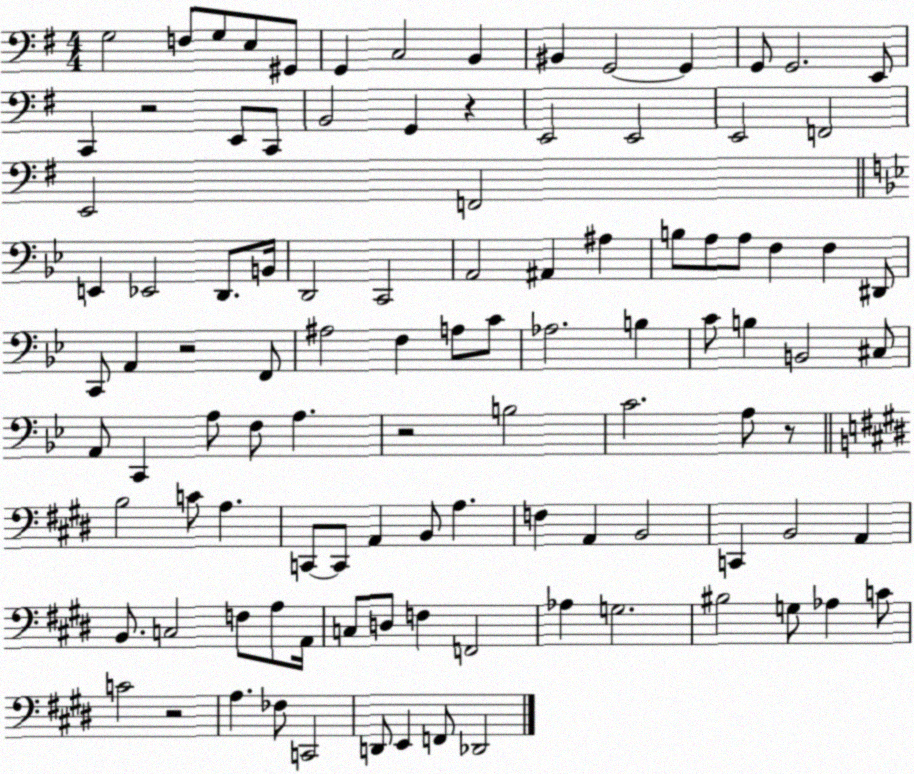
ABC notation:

X:1
T:
M:4/4
L:1/8
K:G clef=bass
G,4 =F, G, E, ^G,, | G,,2 C,4 B,,2 | ^B,,2 G,,4- G,,2 | G,, G,,6 E,, |
C,,2 z4 E,, C,, | B,,4 G,,2 z2 | E,,4 E,,4 | E,,4 =F,,4 |
E,,4 =F,,4 ||
K:Bb clef=bass
=E,,2 _E,,4 D,,3/2 =B,,/2 | D,,4 C,,4 | A,,4 ^A,,2 ^A,2 | =B, A, A, F,2 F,2 ^D,, |
C,, A,,2 z4 F,, | ^A,4 F,2 =A, C | _A,6 =B,2 | C =B,2 =B,,4 ^C, |
A,, C,,2 A, F, A,3 | z4 =B,4 | C6 A, z ||
K:E clef=bass
B,4 =C A,3 | =C,,- =C,, A,,2 B,, A,3 | =F,2 A,,2 B,,4 | =C,,2 B,,4 A,,2 |
B,,3/2 =C,4 =F, A, A,,/2 | =C, =D, =F,2 =F,,4 | _A,2 =G,6 | ^B,4 =G, _A,2 =C |
=C4 z4 | A,3 _F, =C,,4 | =D,, E,,2 =F,, _D,,4 |]